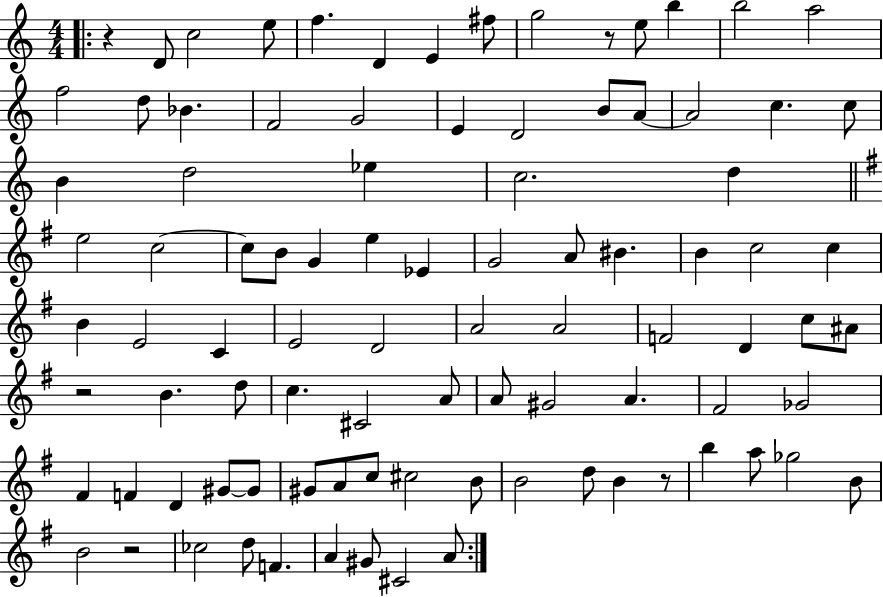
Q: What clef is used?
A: treble